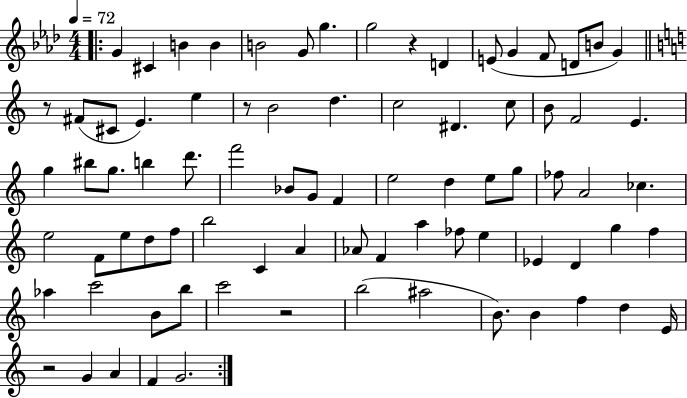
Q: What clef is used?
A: treble